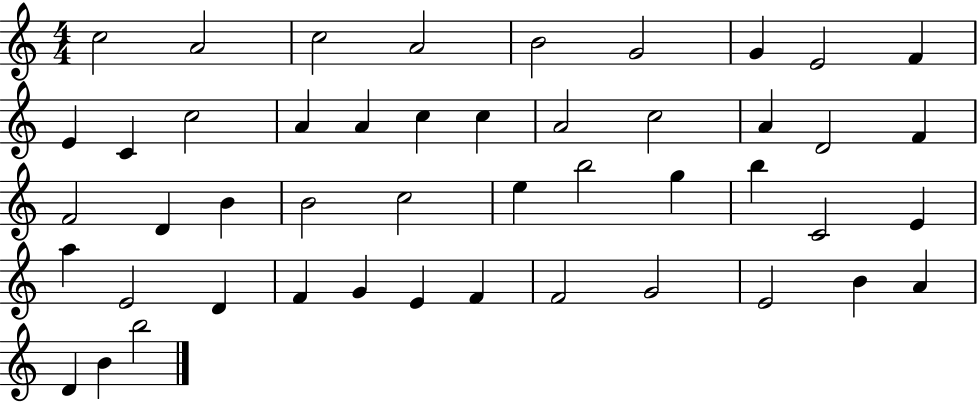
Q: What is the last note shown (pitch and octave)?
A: B5